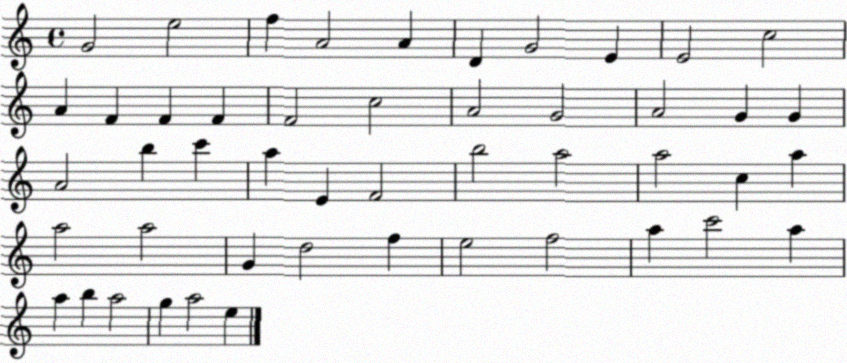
X:1
T:
M:C
L:1/8
K:C
G4 e4 | f2 A4 A2 | D2 G4 E2 | E4 c4 |
A2 F2 F2 F2 | F4 c4 | A4 G4 | A4 G2 G2 |
A4 b2 c'2 | a2 E2 F4 | b4 a4 | a4 c2 a2 |
a4 a4 | G2 d4 f2 | e4 f4 | a2 c'4 a2 |
a2 b2 a4 | g2 a4 e2 |]